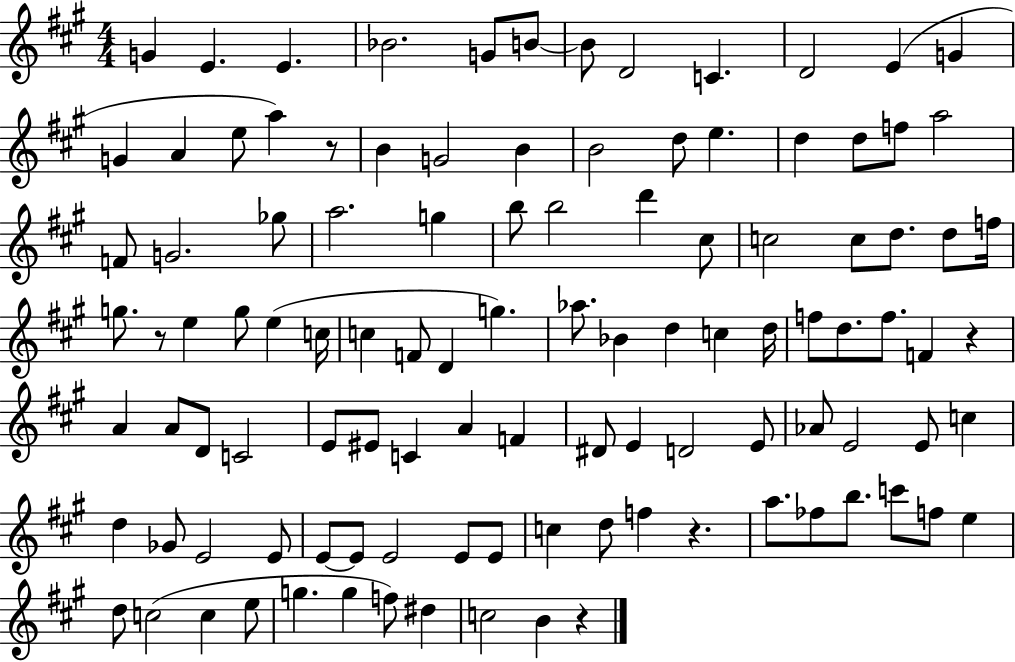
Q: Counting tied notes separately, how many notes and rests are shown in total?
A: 108